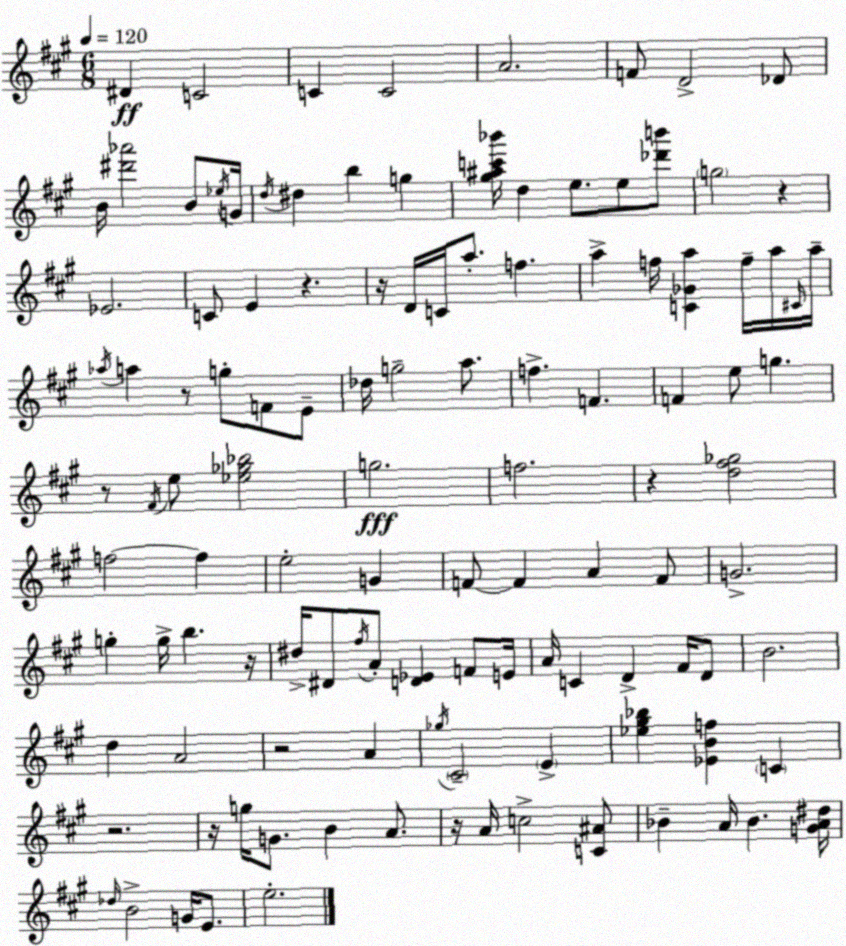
X:1
T:
M:6/8
L:1/8
Q:1/4=120
K:A
!ff!^D2 =C4 | =C2 =C4 | A6 | =F !accent!D4 _D |
B/2 [^d'_a']4 B {/_e/2} =G/2 | {/d/2} ^d2 b2 =g2 | [g^a=c'_b']/2 d2 e3/2 e [_d'=b'] | =g4 z2 |
_E6 | =C E2 z3 | z/2 D/2 =C/2 .a3/2 =f3 | !accent!a2 =f/2 [=C_Ga]2 !tenuto!=f/2 a/2 {^C/2} !tenuto!a/2 |
{/_a/2} =a2 z .=g =F !tenuto!E | _d/2 !tenuto!=g4 a3/2 | !accent!=f3 =F3 | =F2 e =g3 |
z {/F/2} e [_e_g_b]4 | !fff!=g6 | =f6 | z2 [df_g]4 |
=f4- =f2 | .e4 =G2 | =F- =F2 A2 =F | !accent!=G6 |
.=g2 !accent!=g/2 b3 z/2 | !accent!^d/2 ^D {/f/2} .A [=D_E]2 =F =E/2 | A/2 =C2 !accent!D2 F/2 D | B6 |
d2 A4 | z4 A2 | {/_g/2} !tenuto!C4 !accent!E2 | [_eg_b]2 [_E=B=f]2 =C2 |
z6 | z/2 =g/2 =G3/2 B2 A3/2 | z/2 A/2 !accent!=c4 [=C^A] | !tenuto!_B2 A/2 _B3 [=GA^d]/2 |
{_d/2} !accent!B4 =G/2 E3/2 | .e6 |]